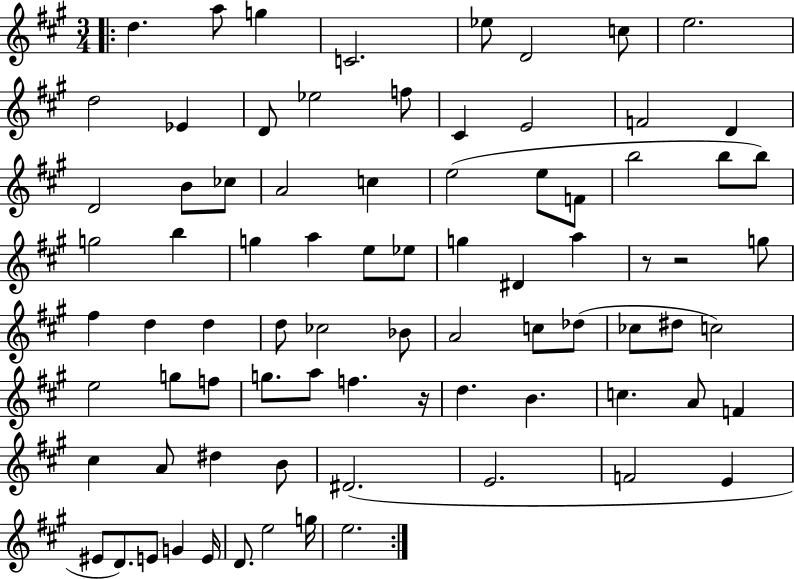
X:1
T:
M:3/4
L:1/8
K:A
|: d3 a =g2 | =C6 | _e D4 =c | e6 |
d4 _E2 | D _e4 =f | C2 E4 | =F4 D2 |
D4 B _c | A4 =c2 | (e4 e =F | b4 b b) |
=g4 b2 | =g2 a2 e _e | =g2 ^D2 a2 | z z4 =g |
f2 d2 d2 | d _c4 _B | A4 =c (_d | _c ^d =c4) |
e4 =g =f | =g3/2 a =f3 z/2 | d3 B3 | =c3 A =F2 |
c2 A ^d2 B | (^D6 | E6 | =F4 E2 |
^E D3/2) =E =G2 =E/2 | D3/2 e4 =g/2 | e6 :|